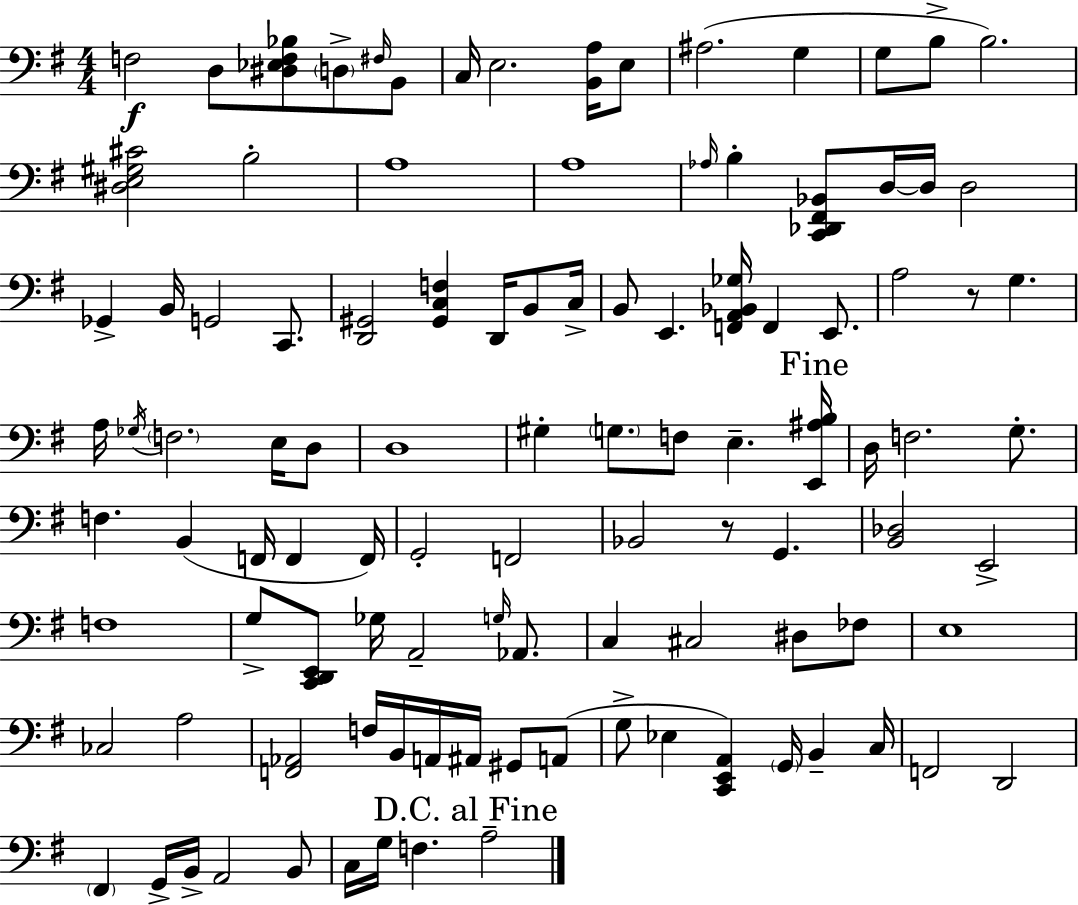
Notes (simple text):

F3/h D3/e [D#3,Eb3,F3,Bb3]/e D3/e {F#3/s} B2/e C3/s E3/h. [B2,A3]/s E3/e A#3/h. G3/q G3/e B3/e B3/h. [D#3,E3,G#3,C#4]/h B3/h A3/w A3/w {Ab3/s} B3/q [C2,Db2,F#2,Bb2]/e D3/s D3/s D3/h Gb2/q B2/s G2/h C2/e. [D2,G#2]/h [G#2,C3,F3]/q D2/s B2/e C3/s B2/e E2/q. [F2,A2,Bb2,Gb3]/s F2/q E2/e. A3/h R/e G3/q. A3/s {Gb3/s} F3/h. E3/s D3/e D3/w G#3/q G3/e. F3/e E3/q. [E2,A#3,B3]/s D3/s F3/h. G3/e. F3/q. B2/q F2/s F2/q F2/s G2/h F2/h Bb2/h R/e G2/q. [B2,Db3]/h E2/h F3/w G3/e [C2,D2,E2]/e Gb3/s A2/h {G3/s} Ab2/e. C3/q C#3/h D#3/e Fb3/e E3/w Cb3/h A3/h [F2,Ab2]/h F3/s B2/s A2/s A#2/s G#2/e A2/e G3/e Eb3/q [C2,E2,A2]/q G2/s B2/q C3/s F2/h D2/h F#2/q G2/s B2/s A2/h B2/e C3/s G3/s F3/q. A3/h